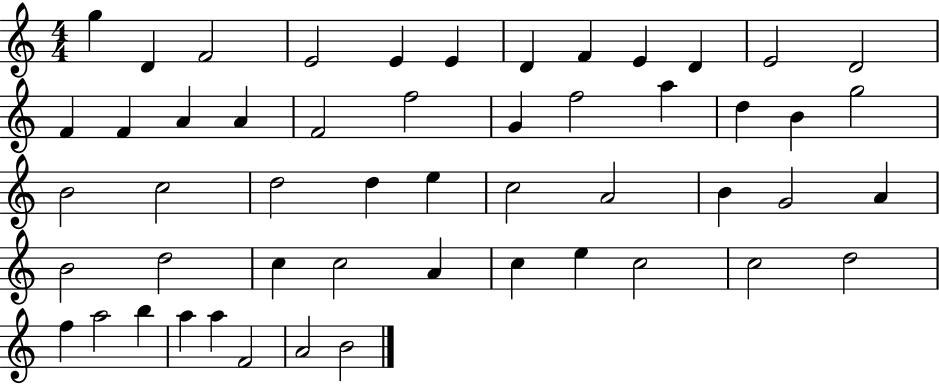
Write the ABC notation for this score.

X:1
T:
M:4/4
L:1/8
K:C
g2 D2 F4 | E4 E2 E2 | D2 F2 E2 D2 | E4 D4 |
F2 F2 A2 A2 | F4 f4 | G2 f4 a2 | d2 B2 g4 |
B4 c4 | d4 d2 e2 | c4 A4 | B2 G4 A2 |
B4 d4 | c2 c4 A2 | c2 e2 c4 | c4 d4 |
f2 a4 b2 | a2 a2 F4 | A4 B4 |]